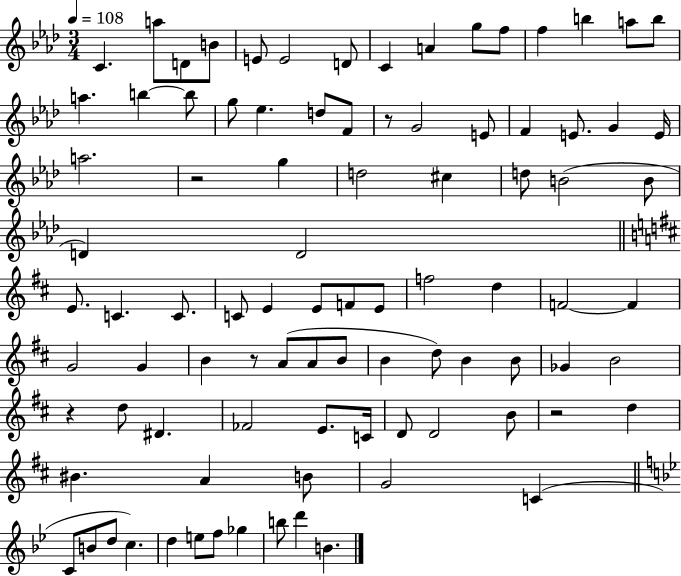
C4/q. A5/e D4/e B4/e E4/e E4/h D4/e C4/q A4/q G5/e F5/e F5/q B5/q A5/e B5/e A5/q. B5/q B5/e G5/e Eb5/q. D5/e F4/e R/e G4/h E4/e F4/q E4/e. G4/q E4/s A5/h. R/h G5/q D5/h C#5/q D5/e B4/h B4/e D4/q D4/h E4/e. C4/q. C4/e. C4/e E4/q E4/e F4/e E4/e F5/h D5/q F4/h F4/q G4/h G4/q B4/q R/e A4/e A4/e B4/e B4/q D5/e B4/q B4/e Gb4/q B4/h R/q D5/e D#4/q. Fb4/h E4/e. C4/s D4/e D4/h B4/e R/h D5/q B#4/q. A4/q B4/e G4/h C4/q C4/e B4/e D5/e C5/q. D5/q E5/e F5/e Gb5/q B5/e D6/q B4/q.